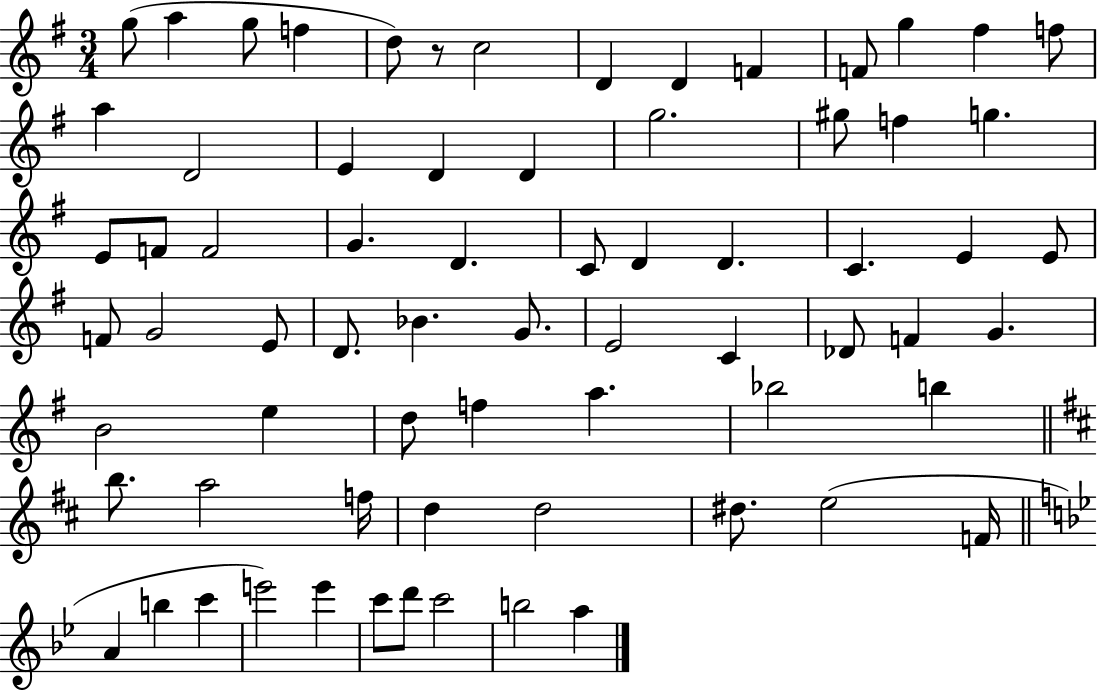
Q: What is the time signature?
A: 3/4